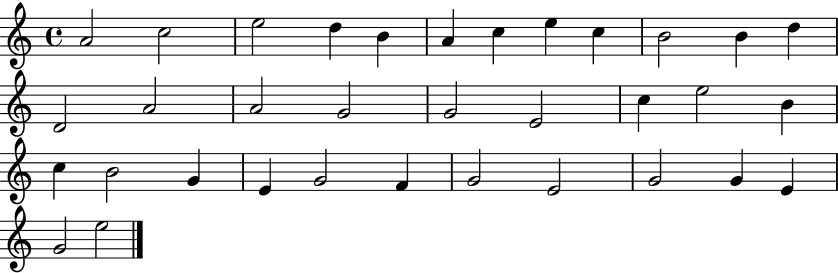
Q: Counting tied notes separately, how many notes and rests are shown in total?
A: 34